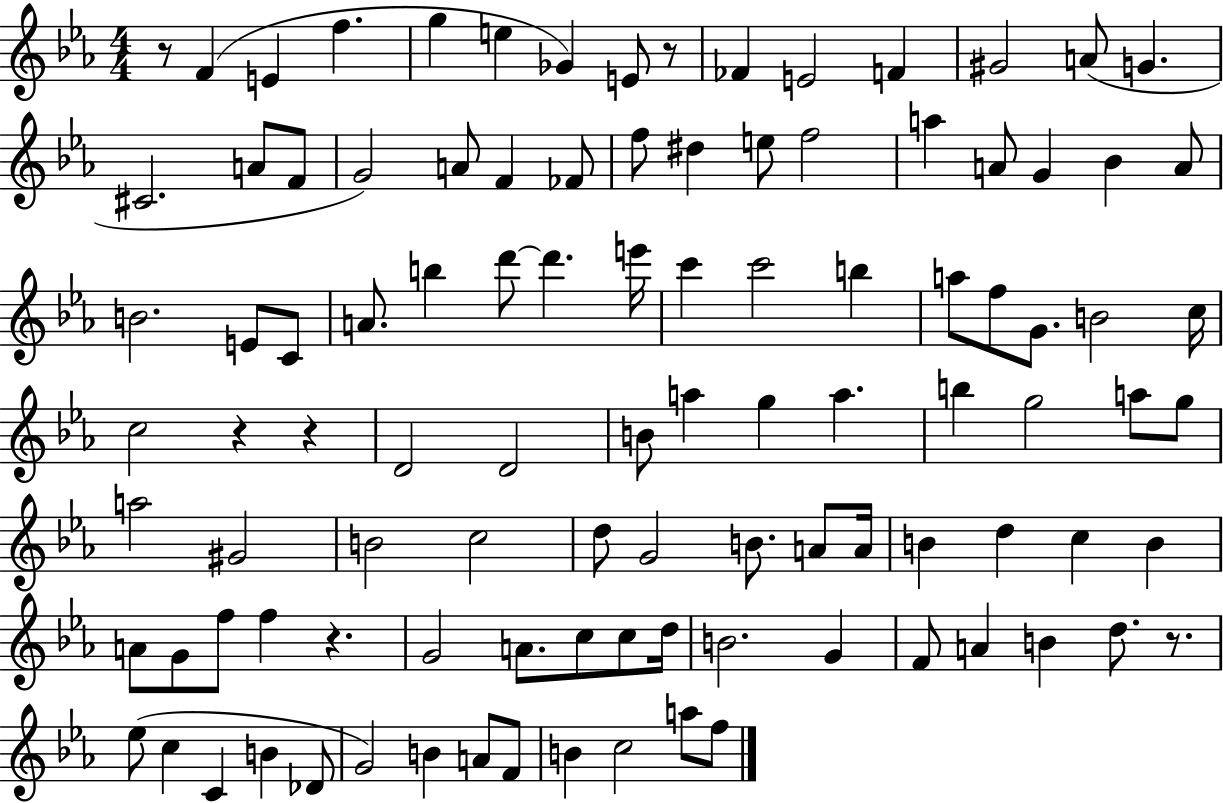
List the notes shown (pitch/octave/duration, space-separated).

R/e F4/q E4/q F5/q. G5/q E5/q Gb4/q E4/e R/e Fb4/q E4/h F4/q G#4/h A4/e G4/q. C#4/h. A4/e F4/e G4/h A4/e F4/q Fb4/e F5/e D#5/q E5/e F5/h A5/q A4/e G4/q Bb4/q A4/e B4/h. E4/e C4/e A4/e. B5/q D6/e D6/q. E6/s C6/q C6/h B5/q A5/e F5/e G4/e. B4/h C5/s C5/h R/q R/q D4/h D4/h B4/e A5/q G5/q A5/q. B5/q G5/h A5/e G5/e A5/h G#4/h B4/h C5/h D5/e G4/h B4/e. A4/e A4/s B4/q D5/q C5/q B4/q A4/e G4/e F5/e F5/q R/q. G4/h A4/e. C5/e C5/e D5/s B4/h. G4/q F4/e A4/q B4/q D5/e. R/e. Eb5/e C5/q C4/q B4/q Db4/e G4/h B4/q A4/e F4/e B4/q C5/h A5/e F5/e